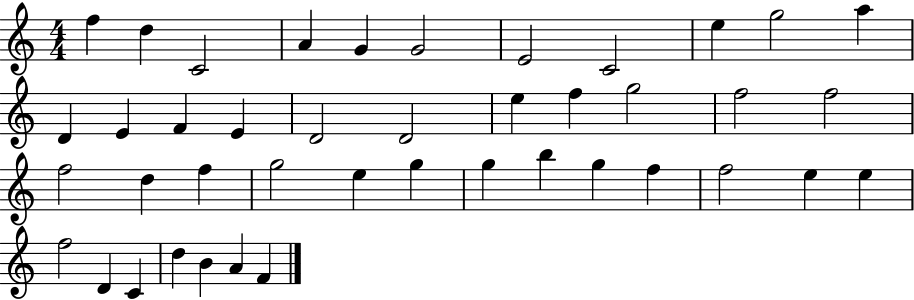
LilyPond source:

{
  \clef treble
  \numericTimeSignature
  \time 4/4
  \key c \major
  f''4 d''4 c'2 | a'4 g'4 g'2 | e'2 c'2 | e''4 g''2 a''4 | \break d'4 e'4 f'4 e'4 | d'2 d'2 | e''4 f''4 g''2 | f''2 f''2 | \break f''2 d''4 f''4 | g''2 e''4 g''4 | g''4 b''4 g''4 f''4 | f''2 e''4 e''4 | \break f''2 d'4 c'4 | d''4 b'4 a'4 f'4 | \bar "|."
}